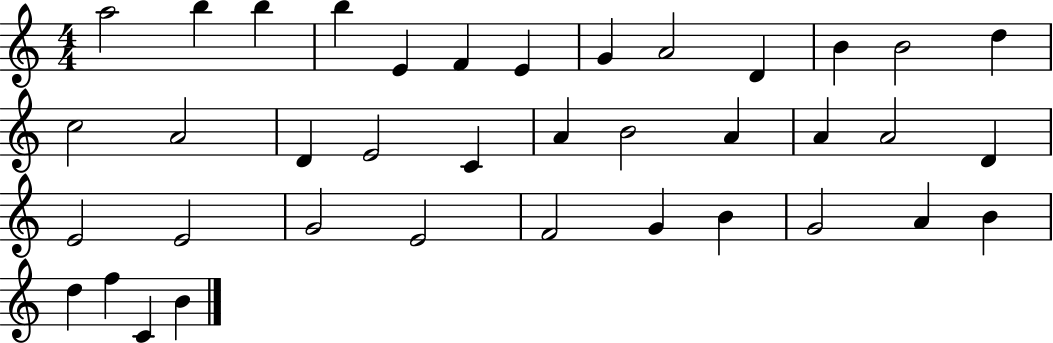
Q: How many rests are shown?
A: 0